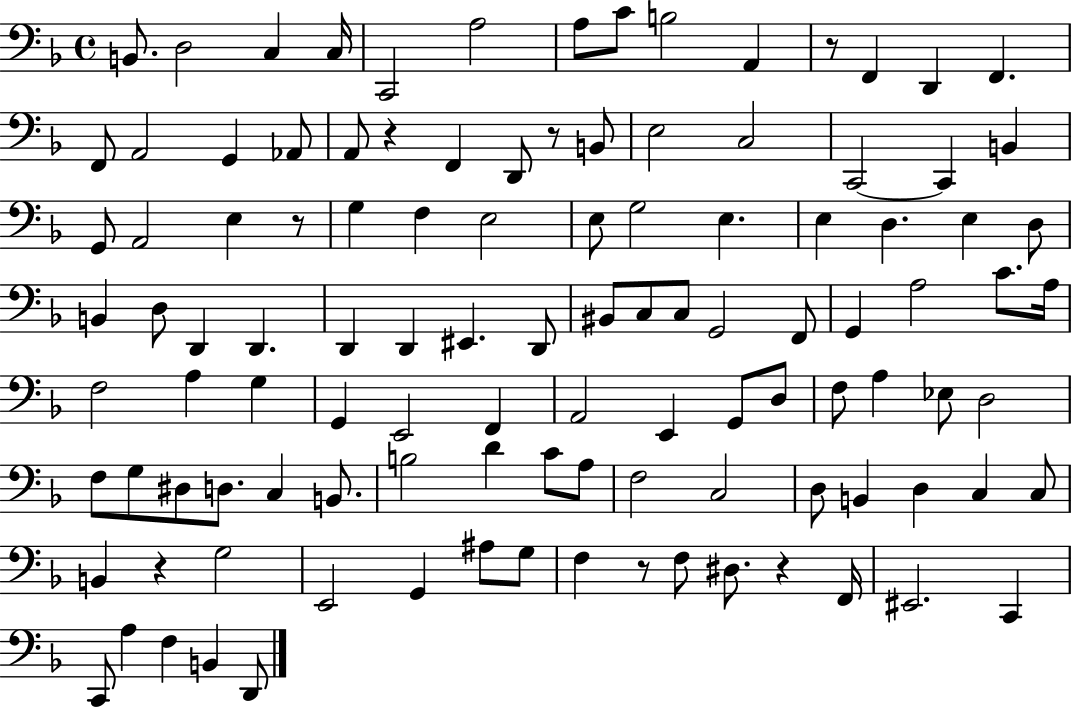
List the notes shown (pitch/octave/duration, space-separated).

B2/e. D3/h C3/q C3/s C2/h A3/h A3/e C4/e B3/h A2/q R/e F2/q D2/q F2/q. F2/e A2/h G2/q Ab2/e A2/e R/q F2/q D2/e R/e B2/e E3/h C3/h C2/h C2/q B2/q G2/e A2/h E3/q R/e G3/q F3/q E3/h E3/e G3/h E3/q. E3/q D3/q. E3/q D3/e B2/q D3/e D2/q D2/q. D2/q D2/q E#2/q. D2/e B#2/e C3/e C3/e G2/h F2/e G2/q A3/h C4/e. A3/s F3/h A3/q G3/q G2/q E2/h F2/q A2/h E2/q G2/e D3/e F3/e A3/q Eb3/e D3/h F3/e G3/e D#3/e D3/e. C3/q B2/e. B3/h D4/q C4/e A3/e F3/h C3/h D3/e B2/q D3/q C3/q C3/e B2/q R/q G3/h E2/h G2/q A#3/e G3/e F3/q R/e F3/e D#3/e. R/q F2/s E#2/h. C2/q C2/e A3/q F3/q B2/q D2/e